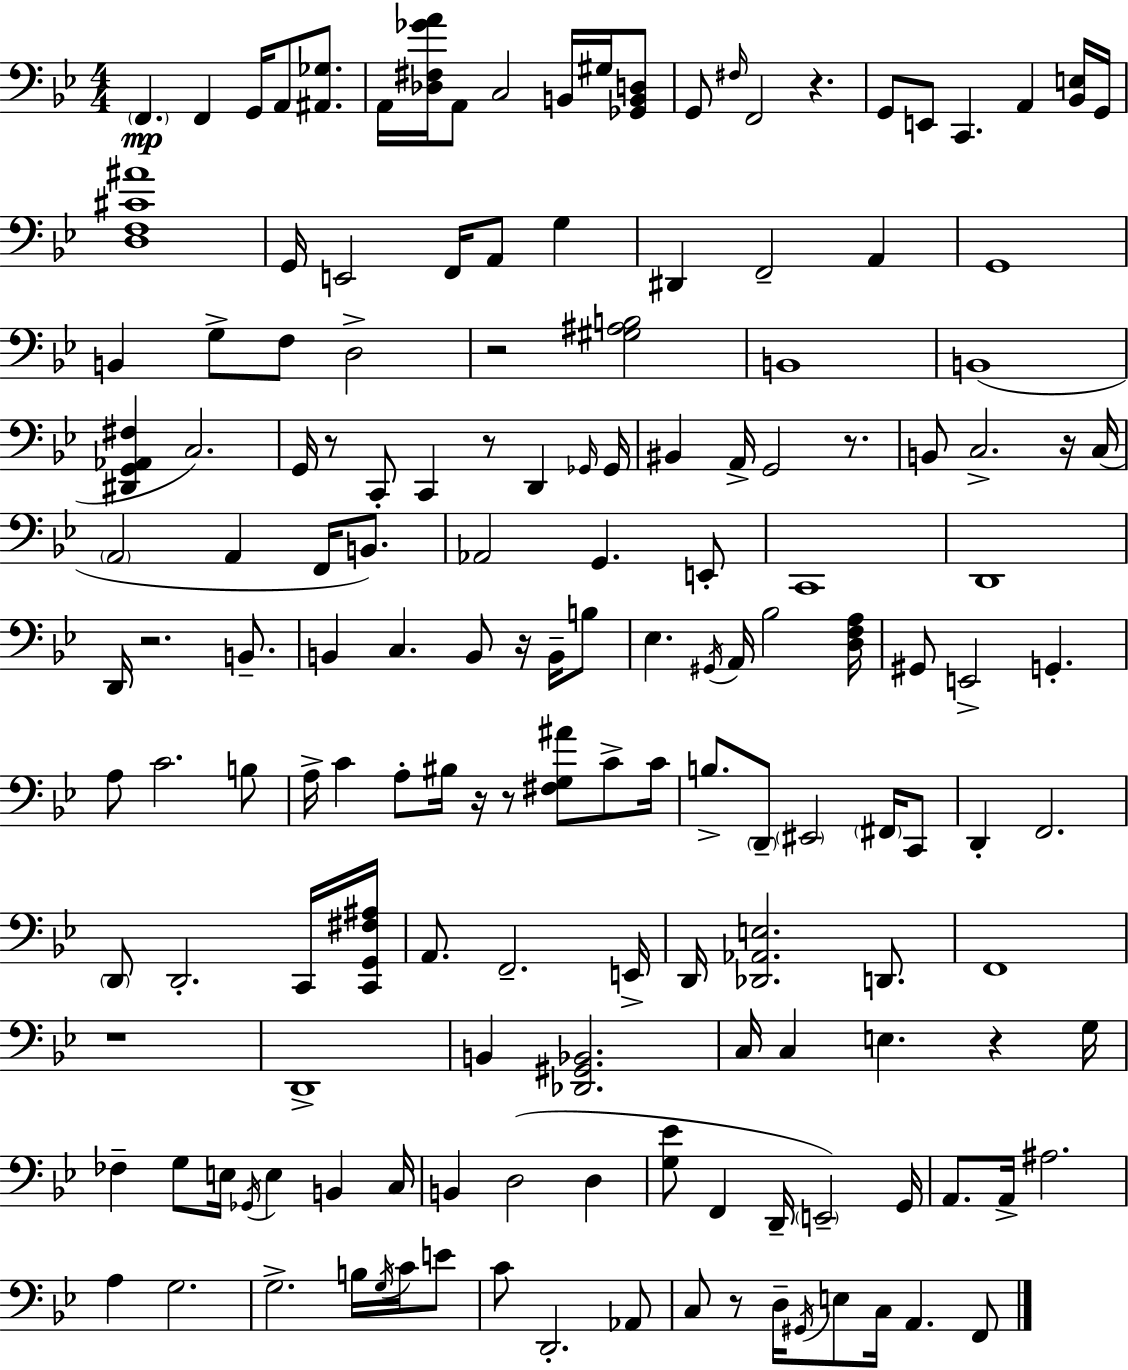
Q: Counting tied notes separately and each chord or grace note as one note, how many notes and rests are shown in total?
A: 159